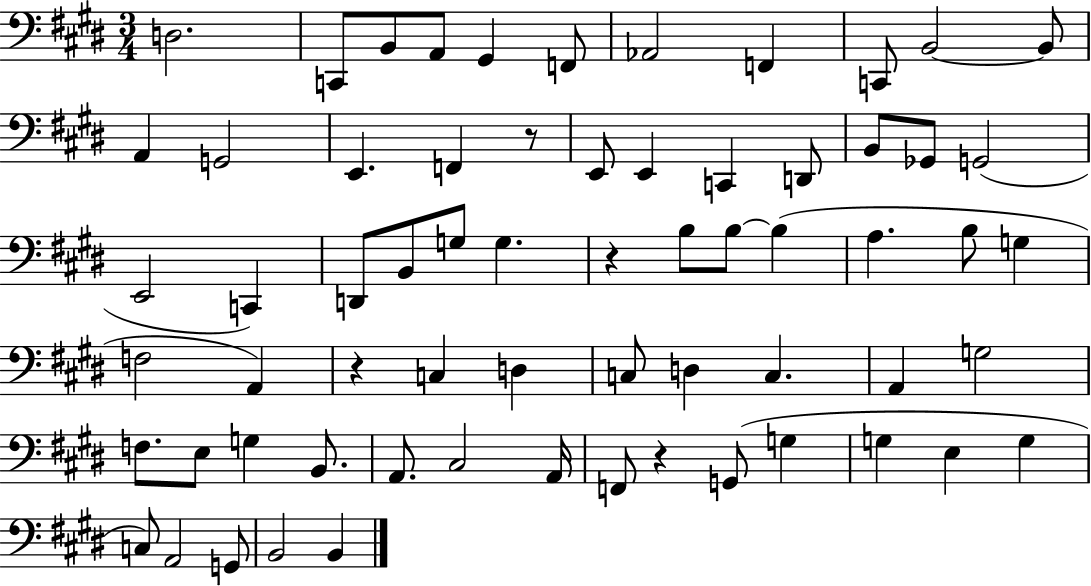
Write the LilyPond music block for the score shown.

{
  \clef bass
  \numericTimeSignature
  \time 3/4
  \key e \major
  d2. | c,8 b,8 a,8 gis,4 f,8 | aes,2 f,4 | c,8 b,2~ b,8 | \break a,4 g,2 | e,4. f,4 r8 | e,8 e,4 c,4 d,8 | b,8 ges,8 g,2( | \break e,2 c,4) | d,8 b,8 g8 g4. | r4 b8 b8~ b4( | a4. b8 g4 | \break f2 a,4) | r4 c4 d4 | c8 d4 c4. | a,4 g2 | \break f8. e8 g4 b,8. | a,8. cis2 a,16 | f,8 r4 g,8( g4 | g4 e4 g4 | \break c8) a,2 g,8 | b,2 b,4 | \bar "|."
}